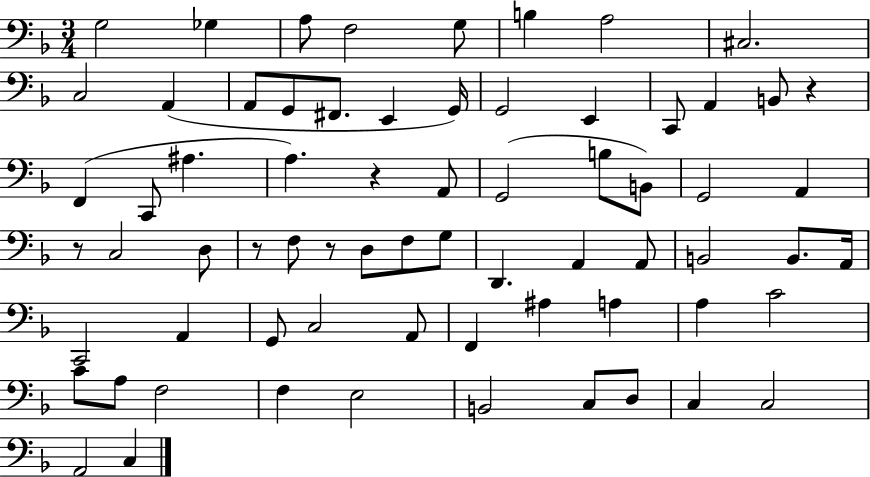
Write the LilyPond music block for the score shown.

{
  \clef bass
  \numericTimeSignature
  \time 3/4
  \key f \major
  g2 ges4 | a8 f2 g8 | b4 a2 | cis2. | \break c2 a,4( | a,8 g,8 fis,8. e,4 g,16) | g,2 e,4 | c,8 a,4 b,8 r4 | \break f,4( c,8 ais4. | a4.) r4 a,8 | g,2( b8 b,8) | g,2 a,4 | \break r8 c2 d8 | r8 f8 r8 d8 f8 g8 | d,4. a,4 a,8 | b,2 b,8. a,16 | \break c,2 a,4 | g,8 c2 a,8 | f,4 ais4 a4 | a4 c'2 | \break c'8 a8 f2 | f4 e2 | b,2 c8 d8 | c4 c2 | \break a,2 c4 | \bar "|."
}